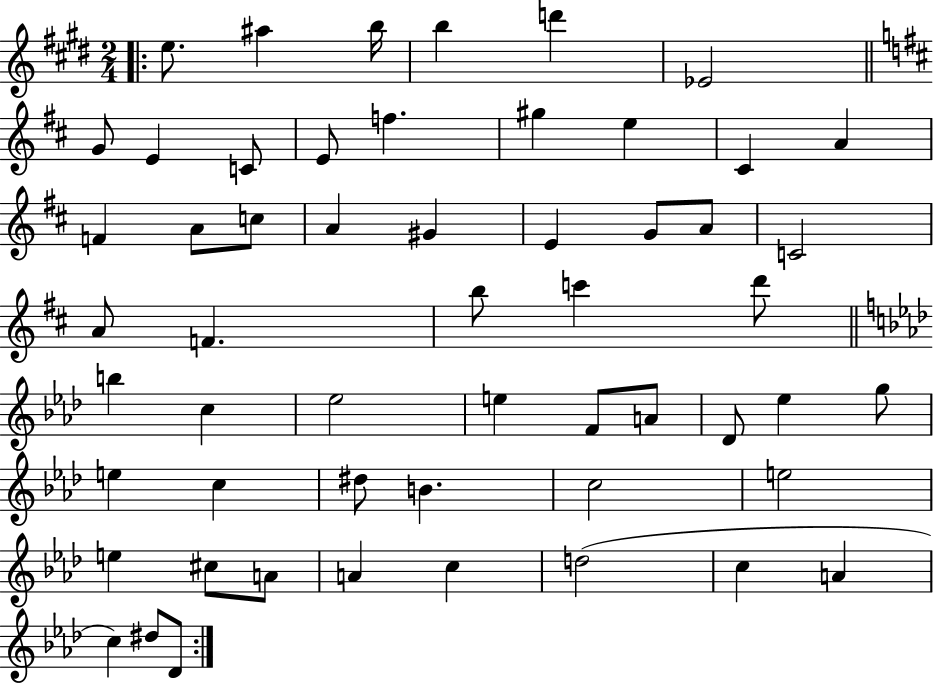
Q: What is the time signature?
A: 2/4